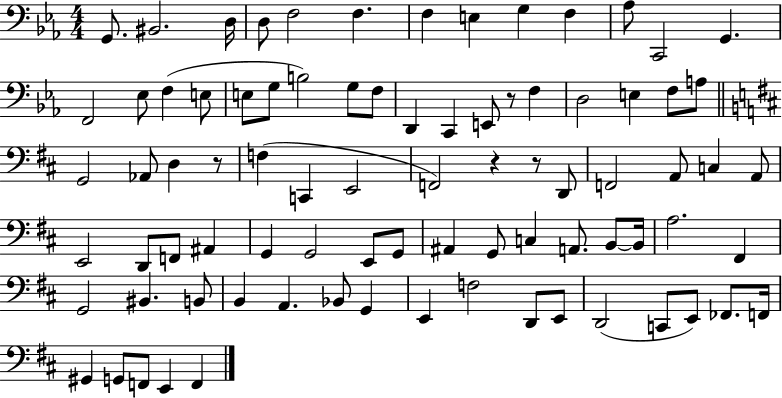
X:1
T:
M:4/4
L:1/8
K:Eb clef=bass
G,,3/2 ^B,,6 D,/2 | D, F,4 F,3 | F,2 =E,2 G,2 F,2 | A, C,,4 G,,3 |
F,,4 E, (F,2 =E, | =E, G, =B,4) G, F, | D,,2 C,,2 =E,, z F,2 | D,4 =E,2 F, =A, ||
K:D clef=bass
G,,4 _A,, D,2 z | (=F,2 =C,,2 E,,4 | =F,,4) z2 z D,, | =F,,4 A,, =C,2 A,, |
E,,4 D,, =F,, ^A,,2 | G,,2 G,,4 E,, G,, | ^A,,2 G,, =C,2 =A,,3/2 B,,- B,,/2 | A,6 F,,2 |
G,,4 ^B,,3 =B,, | B,,2 A,,3 _B,, G,,2 | E,,2 =F,4 D,, E,, | (D,,4 =C,, E,,) _F,,3/2 =F,,/2 |
^G,,2 =G,, =F,, E,,2 =F,,2 |]